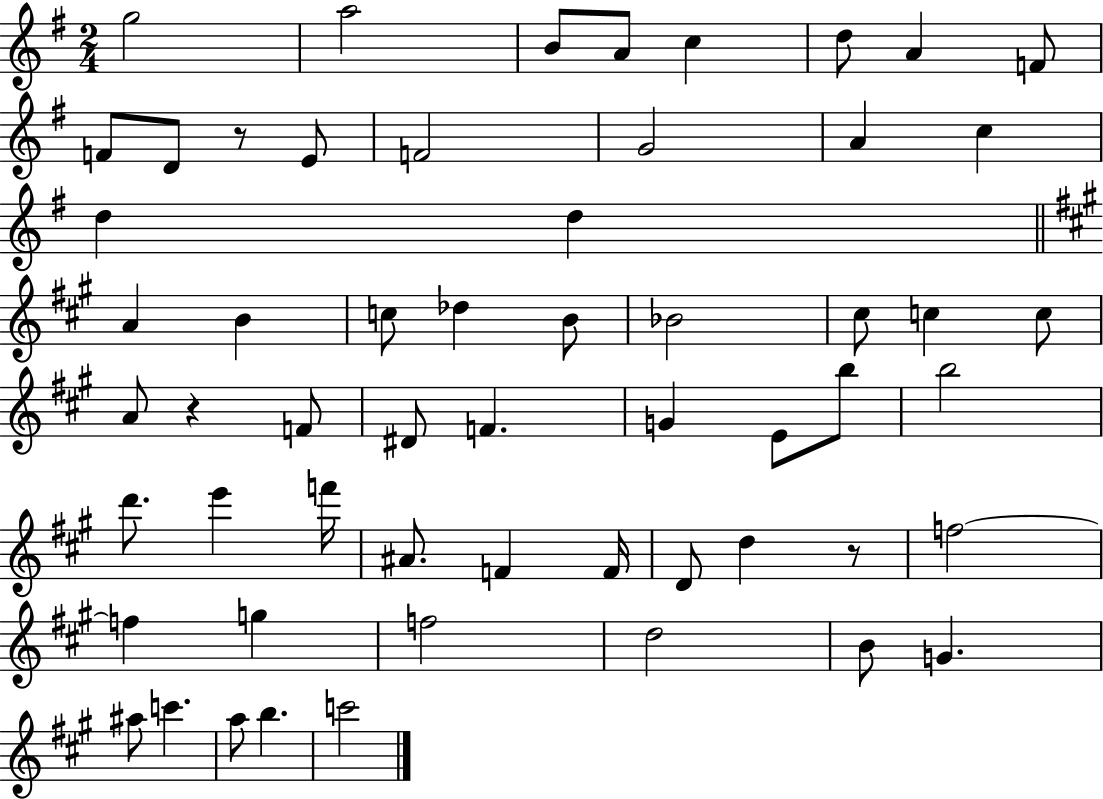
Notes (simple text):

G5/h A5/h B4/e A4/e C5/q D5/e A4/q F4/e F4/e D4/e R/e E4/e F4/h G4/h A4/q C5/q D5/q D5/q A4/q B4/q C5/e Db5/q B4/e Bb4/h C#5/e C5/q C5/e A4/e R/q F4/e D#4/e F4/q. G4/q E4/e B5/e B5/h D6/e. E6/q F6/s A#4/e. F4/q F4/s D4/e D5/q R/e F5/h F5/q G5/q F5/h D5/h B4/e G4/q. A#5/e C6/q. A5/e B5/q. C6/h